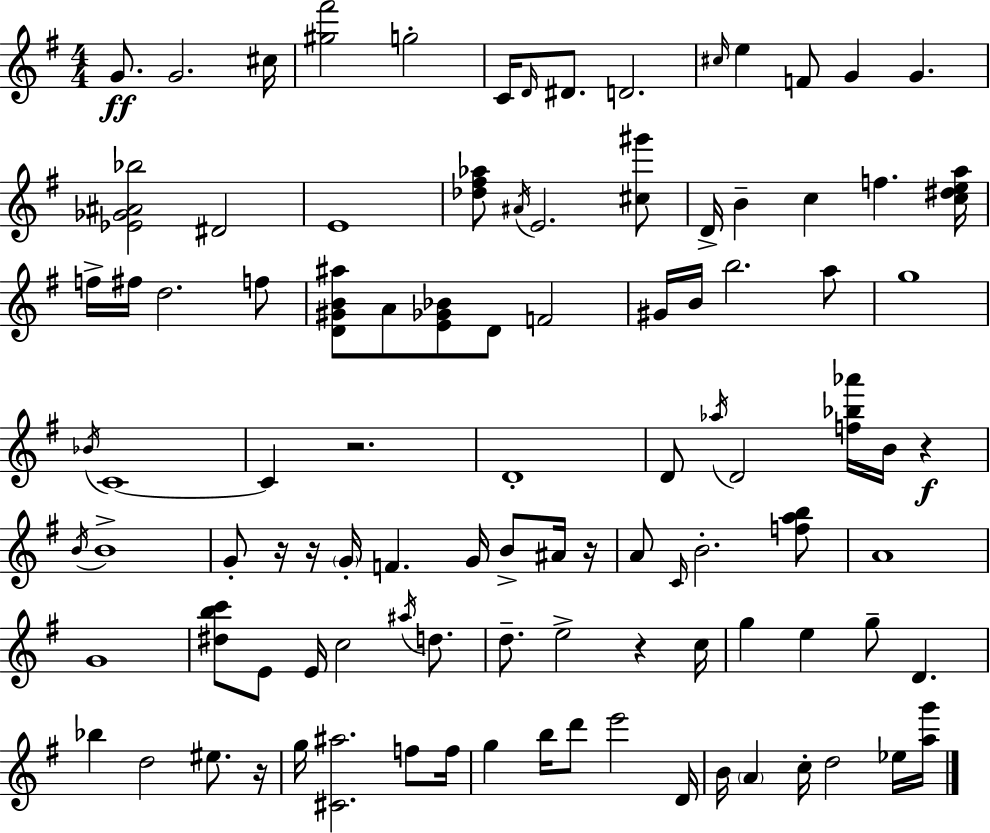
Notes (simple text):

G4/e. G4/h. C#5/s [G#5,F#6]/h G5/h C4/s {D4/s} D#4/e. D4/h. {C#5/s} E5/q F4/e G4/q G4/q. [Eb4,Gb4,A#4,Bb5]/h D#4/h E4/w [Db5,F#5,Ab5]/e {A#4/s} E4/h. [C#5,G#6]/e D4/s B4/q C5/q F5/q. [C5,D#5,E5,A5]/s F5/s F#5/s D5/h. F5/e [D4,G#4,B4,A#5]/e A4/e [E4,Gb4,Bb4]/e D4/e F4/h G#4/s B4/s B5/h. A5/e G5/w {Bb4/s} C4/w C4/q R/h. D4/w D4/e {Ab5/s} D4/h [F5,Bb5,Ab6]/s B4/s R/q {B4/s} B4/w G4/e R/s R/s G4/s F4/q. G4/s B4/e A#4/s R/s A4/e {C4/s} B4/h. [F5,A5,B5]/e A4/w G4/w [D#5,B5,C6]/e E4/e E4/s C5/h {A#5/s} D5/e. D5/e. E5/h R/q C5/s G5/q E5/q G5/e D4/q. Bb5/q D5/h E#5/e. R/s G5/s [C#4,A#5]/h. F5/e F5/s G5/q B5/s D6/e E6/h D4/s B4/s A4/q C5/s D5/h Eb5/s [A5,G6]/s